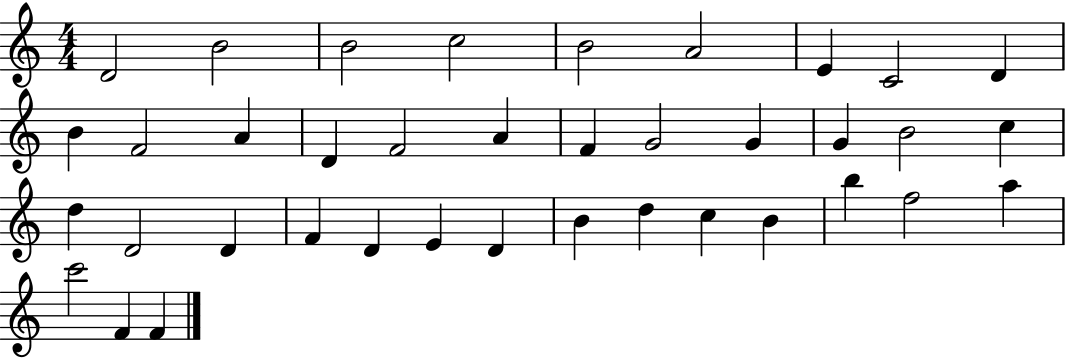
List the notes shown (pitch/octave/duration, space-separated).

D4/h B4/h B4/h C5/h B4/h A4/h E4/q C4/h D4/q B4/q F4/h A4/q D4/q F4/h A4/q F4/q G4/h G4/q G4/q B4/h C5/q D5/q D4/h D4/q F4/q D4/q E4/q D4/q B4/q D5/q C5/q B4/q B5/q F5/h A5/q C6/h F4/q F4/q